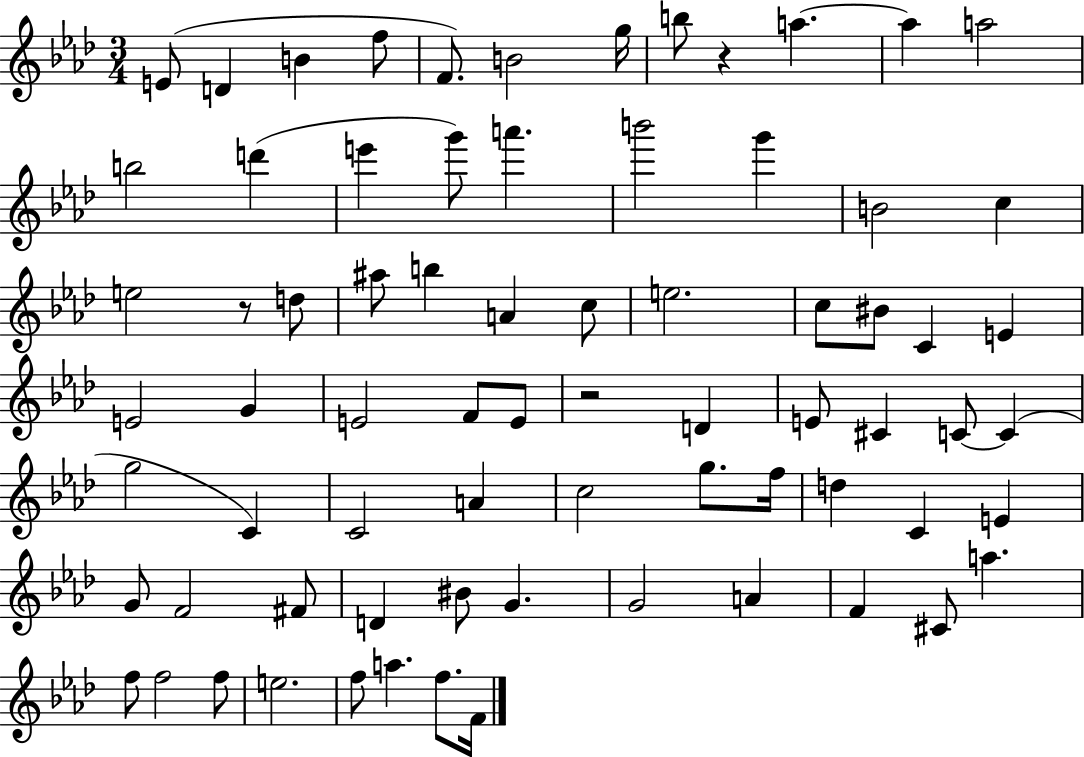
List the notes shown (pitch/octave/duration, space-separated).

E4/e D4/q B4/q F5/e F4/e. B4/h G5/s B5/e R/q A5/q. A5/q A5/h B5/h D6/q E6/q G6/e A6/q. B6/h G6/q B4/h C5/q E5/h R/e D5/e A#5/e B5/q A4/q C5/e E5/h. C5/e B#4/e C4/q E4/q E4/h G4/q E4/h F4/e E4/e R/h D4/q E4/e C#4/q C4/e C4/q G5/h C4/q C4/h A4/q C5/h G5/e. F5/s D5/q C4/q E4/q G4/e F4/h F#4/e D4/q B#4/e G4/q. G4/h A4/q F4/q C#4/e A5/q. F5/e F5/h F5/e E5/h. F5/e A5/q. F5/e. F4/s